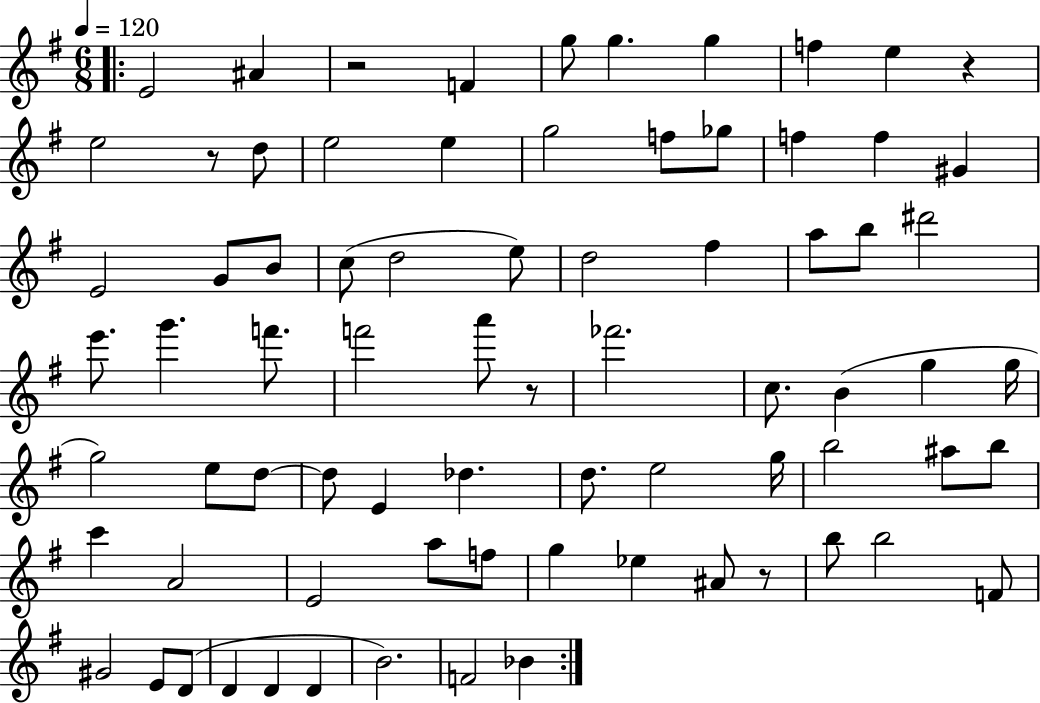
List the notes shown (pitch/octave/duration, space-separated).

E4/h A#4/q R/h F4/q G5/e G5/q. G5/q F5/q E5/q R/q E5/h R/e D5/e E5/h E5/q G5/h F5/e Gb5/e F5/q F5/q G#4/q E4/h G4/e B4/e C5/e D5/h E5/e D5/h F#5/q A5/e B5/e D#6/h E6/e. G6/q. F6/e. F6/h A6/e R/e Fb6/h. C5/e. B4/q G5/q G5/s G5/h E5/e D5/e D5/e E4/q Db5/q. D5/e. E5/h G5/s B5/h A#5/e B5/e C6/q A4/h E4/h A5/e F5/e G5/q Eb5/q A#4/e R/e B5/e B5/h F4/e G#4/h E4/e D4/e D4/q D4/q D4/q B4/h. F4/h Bb4/q